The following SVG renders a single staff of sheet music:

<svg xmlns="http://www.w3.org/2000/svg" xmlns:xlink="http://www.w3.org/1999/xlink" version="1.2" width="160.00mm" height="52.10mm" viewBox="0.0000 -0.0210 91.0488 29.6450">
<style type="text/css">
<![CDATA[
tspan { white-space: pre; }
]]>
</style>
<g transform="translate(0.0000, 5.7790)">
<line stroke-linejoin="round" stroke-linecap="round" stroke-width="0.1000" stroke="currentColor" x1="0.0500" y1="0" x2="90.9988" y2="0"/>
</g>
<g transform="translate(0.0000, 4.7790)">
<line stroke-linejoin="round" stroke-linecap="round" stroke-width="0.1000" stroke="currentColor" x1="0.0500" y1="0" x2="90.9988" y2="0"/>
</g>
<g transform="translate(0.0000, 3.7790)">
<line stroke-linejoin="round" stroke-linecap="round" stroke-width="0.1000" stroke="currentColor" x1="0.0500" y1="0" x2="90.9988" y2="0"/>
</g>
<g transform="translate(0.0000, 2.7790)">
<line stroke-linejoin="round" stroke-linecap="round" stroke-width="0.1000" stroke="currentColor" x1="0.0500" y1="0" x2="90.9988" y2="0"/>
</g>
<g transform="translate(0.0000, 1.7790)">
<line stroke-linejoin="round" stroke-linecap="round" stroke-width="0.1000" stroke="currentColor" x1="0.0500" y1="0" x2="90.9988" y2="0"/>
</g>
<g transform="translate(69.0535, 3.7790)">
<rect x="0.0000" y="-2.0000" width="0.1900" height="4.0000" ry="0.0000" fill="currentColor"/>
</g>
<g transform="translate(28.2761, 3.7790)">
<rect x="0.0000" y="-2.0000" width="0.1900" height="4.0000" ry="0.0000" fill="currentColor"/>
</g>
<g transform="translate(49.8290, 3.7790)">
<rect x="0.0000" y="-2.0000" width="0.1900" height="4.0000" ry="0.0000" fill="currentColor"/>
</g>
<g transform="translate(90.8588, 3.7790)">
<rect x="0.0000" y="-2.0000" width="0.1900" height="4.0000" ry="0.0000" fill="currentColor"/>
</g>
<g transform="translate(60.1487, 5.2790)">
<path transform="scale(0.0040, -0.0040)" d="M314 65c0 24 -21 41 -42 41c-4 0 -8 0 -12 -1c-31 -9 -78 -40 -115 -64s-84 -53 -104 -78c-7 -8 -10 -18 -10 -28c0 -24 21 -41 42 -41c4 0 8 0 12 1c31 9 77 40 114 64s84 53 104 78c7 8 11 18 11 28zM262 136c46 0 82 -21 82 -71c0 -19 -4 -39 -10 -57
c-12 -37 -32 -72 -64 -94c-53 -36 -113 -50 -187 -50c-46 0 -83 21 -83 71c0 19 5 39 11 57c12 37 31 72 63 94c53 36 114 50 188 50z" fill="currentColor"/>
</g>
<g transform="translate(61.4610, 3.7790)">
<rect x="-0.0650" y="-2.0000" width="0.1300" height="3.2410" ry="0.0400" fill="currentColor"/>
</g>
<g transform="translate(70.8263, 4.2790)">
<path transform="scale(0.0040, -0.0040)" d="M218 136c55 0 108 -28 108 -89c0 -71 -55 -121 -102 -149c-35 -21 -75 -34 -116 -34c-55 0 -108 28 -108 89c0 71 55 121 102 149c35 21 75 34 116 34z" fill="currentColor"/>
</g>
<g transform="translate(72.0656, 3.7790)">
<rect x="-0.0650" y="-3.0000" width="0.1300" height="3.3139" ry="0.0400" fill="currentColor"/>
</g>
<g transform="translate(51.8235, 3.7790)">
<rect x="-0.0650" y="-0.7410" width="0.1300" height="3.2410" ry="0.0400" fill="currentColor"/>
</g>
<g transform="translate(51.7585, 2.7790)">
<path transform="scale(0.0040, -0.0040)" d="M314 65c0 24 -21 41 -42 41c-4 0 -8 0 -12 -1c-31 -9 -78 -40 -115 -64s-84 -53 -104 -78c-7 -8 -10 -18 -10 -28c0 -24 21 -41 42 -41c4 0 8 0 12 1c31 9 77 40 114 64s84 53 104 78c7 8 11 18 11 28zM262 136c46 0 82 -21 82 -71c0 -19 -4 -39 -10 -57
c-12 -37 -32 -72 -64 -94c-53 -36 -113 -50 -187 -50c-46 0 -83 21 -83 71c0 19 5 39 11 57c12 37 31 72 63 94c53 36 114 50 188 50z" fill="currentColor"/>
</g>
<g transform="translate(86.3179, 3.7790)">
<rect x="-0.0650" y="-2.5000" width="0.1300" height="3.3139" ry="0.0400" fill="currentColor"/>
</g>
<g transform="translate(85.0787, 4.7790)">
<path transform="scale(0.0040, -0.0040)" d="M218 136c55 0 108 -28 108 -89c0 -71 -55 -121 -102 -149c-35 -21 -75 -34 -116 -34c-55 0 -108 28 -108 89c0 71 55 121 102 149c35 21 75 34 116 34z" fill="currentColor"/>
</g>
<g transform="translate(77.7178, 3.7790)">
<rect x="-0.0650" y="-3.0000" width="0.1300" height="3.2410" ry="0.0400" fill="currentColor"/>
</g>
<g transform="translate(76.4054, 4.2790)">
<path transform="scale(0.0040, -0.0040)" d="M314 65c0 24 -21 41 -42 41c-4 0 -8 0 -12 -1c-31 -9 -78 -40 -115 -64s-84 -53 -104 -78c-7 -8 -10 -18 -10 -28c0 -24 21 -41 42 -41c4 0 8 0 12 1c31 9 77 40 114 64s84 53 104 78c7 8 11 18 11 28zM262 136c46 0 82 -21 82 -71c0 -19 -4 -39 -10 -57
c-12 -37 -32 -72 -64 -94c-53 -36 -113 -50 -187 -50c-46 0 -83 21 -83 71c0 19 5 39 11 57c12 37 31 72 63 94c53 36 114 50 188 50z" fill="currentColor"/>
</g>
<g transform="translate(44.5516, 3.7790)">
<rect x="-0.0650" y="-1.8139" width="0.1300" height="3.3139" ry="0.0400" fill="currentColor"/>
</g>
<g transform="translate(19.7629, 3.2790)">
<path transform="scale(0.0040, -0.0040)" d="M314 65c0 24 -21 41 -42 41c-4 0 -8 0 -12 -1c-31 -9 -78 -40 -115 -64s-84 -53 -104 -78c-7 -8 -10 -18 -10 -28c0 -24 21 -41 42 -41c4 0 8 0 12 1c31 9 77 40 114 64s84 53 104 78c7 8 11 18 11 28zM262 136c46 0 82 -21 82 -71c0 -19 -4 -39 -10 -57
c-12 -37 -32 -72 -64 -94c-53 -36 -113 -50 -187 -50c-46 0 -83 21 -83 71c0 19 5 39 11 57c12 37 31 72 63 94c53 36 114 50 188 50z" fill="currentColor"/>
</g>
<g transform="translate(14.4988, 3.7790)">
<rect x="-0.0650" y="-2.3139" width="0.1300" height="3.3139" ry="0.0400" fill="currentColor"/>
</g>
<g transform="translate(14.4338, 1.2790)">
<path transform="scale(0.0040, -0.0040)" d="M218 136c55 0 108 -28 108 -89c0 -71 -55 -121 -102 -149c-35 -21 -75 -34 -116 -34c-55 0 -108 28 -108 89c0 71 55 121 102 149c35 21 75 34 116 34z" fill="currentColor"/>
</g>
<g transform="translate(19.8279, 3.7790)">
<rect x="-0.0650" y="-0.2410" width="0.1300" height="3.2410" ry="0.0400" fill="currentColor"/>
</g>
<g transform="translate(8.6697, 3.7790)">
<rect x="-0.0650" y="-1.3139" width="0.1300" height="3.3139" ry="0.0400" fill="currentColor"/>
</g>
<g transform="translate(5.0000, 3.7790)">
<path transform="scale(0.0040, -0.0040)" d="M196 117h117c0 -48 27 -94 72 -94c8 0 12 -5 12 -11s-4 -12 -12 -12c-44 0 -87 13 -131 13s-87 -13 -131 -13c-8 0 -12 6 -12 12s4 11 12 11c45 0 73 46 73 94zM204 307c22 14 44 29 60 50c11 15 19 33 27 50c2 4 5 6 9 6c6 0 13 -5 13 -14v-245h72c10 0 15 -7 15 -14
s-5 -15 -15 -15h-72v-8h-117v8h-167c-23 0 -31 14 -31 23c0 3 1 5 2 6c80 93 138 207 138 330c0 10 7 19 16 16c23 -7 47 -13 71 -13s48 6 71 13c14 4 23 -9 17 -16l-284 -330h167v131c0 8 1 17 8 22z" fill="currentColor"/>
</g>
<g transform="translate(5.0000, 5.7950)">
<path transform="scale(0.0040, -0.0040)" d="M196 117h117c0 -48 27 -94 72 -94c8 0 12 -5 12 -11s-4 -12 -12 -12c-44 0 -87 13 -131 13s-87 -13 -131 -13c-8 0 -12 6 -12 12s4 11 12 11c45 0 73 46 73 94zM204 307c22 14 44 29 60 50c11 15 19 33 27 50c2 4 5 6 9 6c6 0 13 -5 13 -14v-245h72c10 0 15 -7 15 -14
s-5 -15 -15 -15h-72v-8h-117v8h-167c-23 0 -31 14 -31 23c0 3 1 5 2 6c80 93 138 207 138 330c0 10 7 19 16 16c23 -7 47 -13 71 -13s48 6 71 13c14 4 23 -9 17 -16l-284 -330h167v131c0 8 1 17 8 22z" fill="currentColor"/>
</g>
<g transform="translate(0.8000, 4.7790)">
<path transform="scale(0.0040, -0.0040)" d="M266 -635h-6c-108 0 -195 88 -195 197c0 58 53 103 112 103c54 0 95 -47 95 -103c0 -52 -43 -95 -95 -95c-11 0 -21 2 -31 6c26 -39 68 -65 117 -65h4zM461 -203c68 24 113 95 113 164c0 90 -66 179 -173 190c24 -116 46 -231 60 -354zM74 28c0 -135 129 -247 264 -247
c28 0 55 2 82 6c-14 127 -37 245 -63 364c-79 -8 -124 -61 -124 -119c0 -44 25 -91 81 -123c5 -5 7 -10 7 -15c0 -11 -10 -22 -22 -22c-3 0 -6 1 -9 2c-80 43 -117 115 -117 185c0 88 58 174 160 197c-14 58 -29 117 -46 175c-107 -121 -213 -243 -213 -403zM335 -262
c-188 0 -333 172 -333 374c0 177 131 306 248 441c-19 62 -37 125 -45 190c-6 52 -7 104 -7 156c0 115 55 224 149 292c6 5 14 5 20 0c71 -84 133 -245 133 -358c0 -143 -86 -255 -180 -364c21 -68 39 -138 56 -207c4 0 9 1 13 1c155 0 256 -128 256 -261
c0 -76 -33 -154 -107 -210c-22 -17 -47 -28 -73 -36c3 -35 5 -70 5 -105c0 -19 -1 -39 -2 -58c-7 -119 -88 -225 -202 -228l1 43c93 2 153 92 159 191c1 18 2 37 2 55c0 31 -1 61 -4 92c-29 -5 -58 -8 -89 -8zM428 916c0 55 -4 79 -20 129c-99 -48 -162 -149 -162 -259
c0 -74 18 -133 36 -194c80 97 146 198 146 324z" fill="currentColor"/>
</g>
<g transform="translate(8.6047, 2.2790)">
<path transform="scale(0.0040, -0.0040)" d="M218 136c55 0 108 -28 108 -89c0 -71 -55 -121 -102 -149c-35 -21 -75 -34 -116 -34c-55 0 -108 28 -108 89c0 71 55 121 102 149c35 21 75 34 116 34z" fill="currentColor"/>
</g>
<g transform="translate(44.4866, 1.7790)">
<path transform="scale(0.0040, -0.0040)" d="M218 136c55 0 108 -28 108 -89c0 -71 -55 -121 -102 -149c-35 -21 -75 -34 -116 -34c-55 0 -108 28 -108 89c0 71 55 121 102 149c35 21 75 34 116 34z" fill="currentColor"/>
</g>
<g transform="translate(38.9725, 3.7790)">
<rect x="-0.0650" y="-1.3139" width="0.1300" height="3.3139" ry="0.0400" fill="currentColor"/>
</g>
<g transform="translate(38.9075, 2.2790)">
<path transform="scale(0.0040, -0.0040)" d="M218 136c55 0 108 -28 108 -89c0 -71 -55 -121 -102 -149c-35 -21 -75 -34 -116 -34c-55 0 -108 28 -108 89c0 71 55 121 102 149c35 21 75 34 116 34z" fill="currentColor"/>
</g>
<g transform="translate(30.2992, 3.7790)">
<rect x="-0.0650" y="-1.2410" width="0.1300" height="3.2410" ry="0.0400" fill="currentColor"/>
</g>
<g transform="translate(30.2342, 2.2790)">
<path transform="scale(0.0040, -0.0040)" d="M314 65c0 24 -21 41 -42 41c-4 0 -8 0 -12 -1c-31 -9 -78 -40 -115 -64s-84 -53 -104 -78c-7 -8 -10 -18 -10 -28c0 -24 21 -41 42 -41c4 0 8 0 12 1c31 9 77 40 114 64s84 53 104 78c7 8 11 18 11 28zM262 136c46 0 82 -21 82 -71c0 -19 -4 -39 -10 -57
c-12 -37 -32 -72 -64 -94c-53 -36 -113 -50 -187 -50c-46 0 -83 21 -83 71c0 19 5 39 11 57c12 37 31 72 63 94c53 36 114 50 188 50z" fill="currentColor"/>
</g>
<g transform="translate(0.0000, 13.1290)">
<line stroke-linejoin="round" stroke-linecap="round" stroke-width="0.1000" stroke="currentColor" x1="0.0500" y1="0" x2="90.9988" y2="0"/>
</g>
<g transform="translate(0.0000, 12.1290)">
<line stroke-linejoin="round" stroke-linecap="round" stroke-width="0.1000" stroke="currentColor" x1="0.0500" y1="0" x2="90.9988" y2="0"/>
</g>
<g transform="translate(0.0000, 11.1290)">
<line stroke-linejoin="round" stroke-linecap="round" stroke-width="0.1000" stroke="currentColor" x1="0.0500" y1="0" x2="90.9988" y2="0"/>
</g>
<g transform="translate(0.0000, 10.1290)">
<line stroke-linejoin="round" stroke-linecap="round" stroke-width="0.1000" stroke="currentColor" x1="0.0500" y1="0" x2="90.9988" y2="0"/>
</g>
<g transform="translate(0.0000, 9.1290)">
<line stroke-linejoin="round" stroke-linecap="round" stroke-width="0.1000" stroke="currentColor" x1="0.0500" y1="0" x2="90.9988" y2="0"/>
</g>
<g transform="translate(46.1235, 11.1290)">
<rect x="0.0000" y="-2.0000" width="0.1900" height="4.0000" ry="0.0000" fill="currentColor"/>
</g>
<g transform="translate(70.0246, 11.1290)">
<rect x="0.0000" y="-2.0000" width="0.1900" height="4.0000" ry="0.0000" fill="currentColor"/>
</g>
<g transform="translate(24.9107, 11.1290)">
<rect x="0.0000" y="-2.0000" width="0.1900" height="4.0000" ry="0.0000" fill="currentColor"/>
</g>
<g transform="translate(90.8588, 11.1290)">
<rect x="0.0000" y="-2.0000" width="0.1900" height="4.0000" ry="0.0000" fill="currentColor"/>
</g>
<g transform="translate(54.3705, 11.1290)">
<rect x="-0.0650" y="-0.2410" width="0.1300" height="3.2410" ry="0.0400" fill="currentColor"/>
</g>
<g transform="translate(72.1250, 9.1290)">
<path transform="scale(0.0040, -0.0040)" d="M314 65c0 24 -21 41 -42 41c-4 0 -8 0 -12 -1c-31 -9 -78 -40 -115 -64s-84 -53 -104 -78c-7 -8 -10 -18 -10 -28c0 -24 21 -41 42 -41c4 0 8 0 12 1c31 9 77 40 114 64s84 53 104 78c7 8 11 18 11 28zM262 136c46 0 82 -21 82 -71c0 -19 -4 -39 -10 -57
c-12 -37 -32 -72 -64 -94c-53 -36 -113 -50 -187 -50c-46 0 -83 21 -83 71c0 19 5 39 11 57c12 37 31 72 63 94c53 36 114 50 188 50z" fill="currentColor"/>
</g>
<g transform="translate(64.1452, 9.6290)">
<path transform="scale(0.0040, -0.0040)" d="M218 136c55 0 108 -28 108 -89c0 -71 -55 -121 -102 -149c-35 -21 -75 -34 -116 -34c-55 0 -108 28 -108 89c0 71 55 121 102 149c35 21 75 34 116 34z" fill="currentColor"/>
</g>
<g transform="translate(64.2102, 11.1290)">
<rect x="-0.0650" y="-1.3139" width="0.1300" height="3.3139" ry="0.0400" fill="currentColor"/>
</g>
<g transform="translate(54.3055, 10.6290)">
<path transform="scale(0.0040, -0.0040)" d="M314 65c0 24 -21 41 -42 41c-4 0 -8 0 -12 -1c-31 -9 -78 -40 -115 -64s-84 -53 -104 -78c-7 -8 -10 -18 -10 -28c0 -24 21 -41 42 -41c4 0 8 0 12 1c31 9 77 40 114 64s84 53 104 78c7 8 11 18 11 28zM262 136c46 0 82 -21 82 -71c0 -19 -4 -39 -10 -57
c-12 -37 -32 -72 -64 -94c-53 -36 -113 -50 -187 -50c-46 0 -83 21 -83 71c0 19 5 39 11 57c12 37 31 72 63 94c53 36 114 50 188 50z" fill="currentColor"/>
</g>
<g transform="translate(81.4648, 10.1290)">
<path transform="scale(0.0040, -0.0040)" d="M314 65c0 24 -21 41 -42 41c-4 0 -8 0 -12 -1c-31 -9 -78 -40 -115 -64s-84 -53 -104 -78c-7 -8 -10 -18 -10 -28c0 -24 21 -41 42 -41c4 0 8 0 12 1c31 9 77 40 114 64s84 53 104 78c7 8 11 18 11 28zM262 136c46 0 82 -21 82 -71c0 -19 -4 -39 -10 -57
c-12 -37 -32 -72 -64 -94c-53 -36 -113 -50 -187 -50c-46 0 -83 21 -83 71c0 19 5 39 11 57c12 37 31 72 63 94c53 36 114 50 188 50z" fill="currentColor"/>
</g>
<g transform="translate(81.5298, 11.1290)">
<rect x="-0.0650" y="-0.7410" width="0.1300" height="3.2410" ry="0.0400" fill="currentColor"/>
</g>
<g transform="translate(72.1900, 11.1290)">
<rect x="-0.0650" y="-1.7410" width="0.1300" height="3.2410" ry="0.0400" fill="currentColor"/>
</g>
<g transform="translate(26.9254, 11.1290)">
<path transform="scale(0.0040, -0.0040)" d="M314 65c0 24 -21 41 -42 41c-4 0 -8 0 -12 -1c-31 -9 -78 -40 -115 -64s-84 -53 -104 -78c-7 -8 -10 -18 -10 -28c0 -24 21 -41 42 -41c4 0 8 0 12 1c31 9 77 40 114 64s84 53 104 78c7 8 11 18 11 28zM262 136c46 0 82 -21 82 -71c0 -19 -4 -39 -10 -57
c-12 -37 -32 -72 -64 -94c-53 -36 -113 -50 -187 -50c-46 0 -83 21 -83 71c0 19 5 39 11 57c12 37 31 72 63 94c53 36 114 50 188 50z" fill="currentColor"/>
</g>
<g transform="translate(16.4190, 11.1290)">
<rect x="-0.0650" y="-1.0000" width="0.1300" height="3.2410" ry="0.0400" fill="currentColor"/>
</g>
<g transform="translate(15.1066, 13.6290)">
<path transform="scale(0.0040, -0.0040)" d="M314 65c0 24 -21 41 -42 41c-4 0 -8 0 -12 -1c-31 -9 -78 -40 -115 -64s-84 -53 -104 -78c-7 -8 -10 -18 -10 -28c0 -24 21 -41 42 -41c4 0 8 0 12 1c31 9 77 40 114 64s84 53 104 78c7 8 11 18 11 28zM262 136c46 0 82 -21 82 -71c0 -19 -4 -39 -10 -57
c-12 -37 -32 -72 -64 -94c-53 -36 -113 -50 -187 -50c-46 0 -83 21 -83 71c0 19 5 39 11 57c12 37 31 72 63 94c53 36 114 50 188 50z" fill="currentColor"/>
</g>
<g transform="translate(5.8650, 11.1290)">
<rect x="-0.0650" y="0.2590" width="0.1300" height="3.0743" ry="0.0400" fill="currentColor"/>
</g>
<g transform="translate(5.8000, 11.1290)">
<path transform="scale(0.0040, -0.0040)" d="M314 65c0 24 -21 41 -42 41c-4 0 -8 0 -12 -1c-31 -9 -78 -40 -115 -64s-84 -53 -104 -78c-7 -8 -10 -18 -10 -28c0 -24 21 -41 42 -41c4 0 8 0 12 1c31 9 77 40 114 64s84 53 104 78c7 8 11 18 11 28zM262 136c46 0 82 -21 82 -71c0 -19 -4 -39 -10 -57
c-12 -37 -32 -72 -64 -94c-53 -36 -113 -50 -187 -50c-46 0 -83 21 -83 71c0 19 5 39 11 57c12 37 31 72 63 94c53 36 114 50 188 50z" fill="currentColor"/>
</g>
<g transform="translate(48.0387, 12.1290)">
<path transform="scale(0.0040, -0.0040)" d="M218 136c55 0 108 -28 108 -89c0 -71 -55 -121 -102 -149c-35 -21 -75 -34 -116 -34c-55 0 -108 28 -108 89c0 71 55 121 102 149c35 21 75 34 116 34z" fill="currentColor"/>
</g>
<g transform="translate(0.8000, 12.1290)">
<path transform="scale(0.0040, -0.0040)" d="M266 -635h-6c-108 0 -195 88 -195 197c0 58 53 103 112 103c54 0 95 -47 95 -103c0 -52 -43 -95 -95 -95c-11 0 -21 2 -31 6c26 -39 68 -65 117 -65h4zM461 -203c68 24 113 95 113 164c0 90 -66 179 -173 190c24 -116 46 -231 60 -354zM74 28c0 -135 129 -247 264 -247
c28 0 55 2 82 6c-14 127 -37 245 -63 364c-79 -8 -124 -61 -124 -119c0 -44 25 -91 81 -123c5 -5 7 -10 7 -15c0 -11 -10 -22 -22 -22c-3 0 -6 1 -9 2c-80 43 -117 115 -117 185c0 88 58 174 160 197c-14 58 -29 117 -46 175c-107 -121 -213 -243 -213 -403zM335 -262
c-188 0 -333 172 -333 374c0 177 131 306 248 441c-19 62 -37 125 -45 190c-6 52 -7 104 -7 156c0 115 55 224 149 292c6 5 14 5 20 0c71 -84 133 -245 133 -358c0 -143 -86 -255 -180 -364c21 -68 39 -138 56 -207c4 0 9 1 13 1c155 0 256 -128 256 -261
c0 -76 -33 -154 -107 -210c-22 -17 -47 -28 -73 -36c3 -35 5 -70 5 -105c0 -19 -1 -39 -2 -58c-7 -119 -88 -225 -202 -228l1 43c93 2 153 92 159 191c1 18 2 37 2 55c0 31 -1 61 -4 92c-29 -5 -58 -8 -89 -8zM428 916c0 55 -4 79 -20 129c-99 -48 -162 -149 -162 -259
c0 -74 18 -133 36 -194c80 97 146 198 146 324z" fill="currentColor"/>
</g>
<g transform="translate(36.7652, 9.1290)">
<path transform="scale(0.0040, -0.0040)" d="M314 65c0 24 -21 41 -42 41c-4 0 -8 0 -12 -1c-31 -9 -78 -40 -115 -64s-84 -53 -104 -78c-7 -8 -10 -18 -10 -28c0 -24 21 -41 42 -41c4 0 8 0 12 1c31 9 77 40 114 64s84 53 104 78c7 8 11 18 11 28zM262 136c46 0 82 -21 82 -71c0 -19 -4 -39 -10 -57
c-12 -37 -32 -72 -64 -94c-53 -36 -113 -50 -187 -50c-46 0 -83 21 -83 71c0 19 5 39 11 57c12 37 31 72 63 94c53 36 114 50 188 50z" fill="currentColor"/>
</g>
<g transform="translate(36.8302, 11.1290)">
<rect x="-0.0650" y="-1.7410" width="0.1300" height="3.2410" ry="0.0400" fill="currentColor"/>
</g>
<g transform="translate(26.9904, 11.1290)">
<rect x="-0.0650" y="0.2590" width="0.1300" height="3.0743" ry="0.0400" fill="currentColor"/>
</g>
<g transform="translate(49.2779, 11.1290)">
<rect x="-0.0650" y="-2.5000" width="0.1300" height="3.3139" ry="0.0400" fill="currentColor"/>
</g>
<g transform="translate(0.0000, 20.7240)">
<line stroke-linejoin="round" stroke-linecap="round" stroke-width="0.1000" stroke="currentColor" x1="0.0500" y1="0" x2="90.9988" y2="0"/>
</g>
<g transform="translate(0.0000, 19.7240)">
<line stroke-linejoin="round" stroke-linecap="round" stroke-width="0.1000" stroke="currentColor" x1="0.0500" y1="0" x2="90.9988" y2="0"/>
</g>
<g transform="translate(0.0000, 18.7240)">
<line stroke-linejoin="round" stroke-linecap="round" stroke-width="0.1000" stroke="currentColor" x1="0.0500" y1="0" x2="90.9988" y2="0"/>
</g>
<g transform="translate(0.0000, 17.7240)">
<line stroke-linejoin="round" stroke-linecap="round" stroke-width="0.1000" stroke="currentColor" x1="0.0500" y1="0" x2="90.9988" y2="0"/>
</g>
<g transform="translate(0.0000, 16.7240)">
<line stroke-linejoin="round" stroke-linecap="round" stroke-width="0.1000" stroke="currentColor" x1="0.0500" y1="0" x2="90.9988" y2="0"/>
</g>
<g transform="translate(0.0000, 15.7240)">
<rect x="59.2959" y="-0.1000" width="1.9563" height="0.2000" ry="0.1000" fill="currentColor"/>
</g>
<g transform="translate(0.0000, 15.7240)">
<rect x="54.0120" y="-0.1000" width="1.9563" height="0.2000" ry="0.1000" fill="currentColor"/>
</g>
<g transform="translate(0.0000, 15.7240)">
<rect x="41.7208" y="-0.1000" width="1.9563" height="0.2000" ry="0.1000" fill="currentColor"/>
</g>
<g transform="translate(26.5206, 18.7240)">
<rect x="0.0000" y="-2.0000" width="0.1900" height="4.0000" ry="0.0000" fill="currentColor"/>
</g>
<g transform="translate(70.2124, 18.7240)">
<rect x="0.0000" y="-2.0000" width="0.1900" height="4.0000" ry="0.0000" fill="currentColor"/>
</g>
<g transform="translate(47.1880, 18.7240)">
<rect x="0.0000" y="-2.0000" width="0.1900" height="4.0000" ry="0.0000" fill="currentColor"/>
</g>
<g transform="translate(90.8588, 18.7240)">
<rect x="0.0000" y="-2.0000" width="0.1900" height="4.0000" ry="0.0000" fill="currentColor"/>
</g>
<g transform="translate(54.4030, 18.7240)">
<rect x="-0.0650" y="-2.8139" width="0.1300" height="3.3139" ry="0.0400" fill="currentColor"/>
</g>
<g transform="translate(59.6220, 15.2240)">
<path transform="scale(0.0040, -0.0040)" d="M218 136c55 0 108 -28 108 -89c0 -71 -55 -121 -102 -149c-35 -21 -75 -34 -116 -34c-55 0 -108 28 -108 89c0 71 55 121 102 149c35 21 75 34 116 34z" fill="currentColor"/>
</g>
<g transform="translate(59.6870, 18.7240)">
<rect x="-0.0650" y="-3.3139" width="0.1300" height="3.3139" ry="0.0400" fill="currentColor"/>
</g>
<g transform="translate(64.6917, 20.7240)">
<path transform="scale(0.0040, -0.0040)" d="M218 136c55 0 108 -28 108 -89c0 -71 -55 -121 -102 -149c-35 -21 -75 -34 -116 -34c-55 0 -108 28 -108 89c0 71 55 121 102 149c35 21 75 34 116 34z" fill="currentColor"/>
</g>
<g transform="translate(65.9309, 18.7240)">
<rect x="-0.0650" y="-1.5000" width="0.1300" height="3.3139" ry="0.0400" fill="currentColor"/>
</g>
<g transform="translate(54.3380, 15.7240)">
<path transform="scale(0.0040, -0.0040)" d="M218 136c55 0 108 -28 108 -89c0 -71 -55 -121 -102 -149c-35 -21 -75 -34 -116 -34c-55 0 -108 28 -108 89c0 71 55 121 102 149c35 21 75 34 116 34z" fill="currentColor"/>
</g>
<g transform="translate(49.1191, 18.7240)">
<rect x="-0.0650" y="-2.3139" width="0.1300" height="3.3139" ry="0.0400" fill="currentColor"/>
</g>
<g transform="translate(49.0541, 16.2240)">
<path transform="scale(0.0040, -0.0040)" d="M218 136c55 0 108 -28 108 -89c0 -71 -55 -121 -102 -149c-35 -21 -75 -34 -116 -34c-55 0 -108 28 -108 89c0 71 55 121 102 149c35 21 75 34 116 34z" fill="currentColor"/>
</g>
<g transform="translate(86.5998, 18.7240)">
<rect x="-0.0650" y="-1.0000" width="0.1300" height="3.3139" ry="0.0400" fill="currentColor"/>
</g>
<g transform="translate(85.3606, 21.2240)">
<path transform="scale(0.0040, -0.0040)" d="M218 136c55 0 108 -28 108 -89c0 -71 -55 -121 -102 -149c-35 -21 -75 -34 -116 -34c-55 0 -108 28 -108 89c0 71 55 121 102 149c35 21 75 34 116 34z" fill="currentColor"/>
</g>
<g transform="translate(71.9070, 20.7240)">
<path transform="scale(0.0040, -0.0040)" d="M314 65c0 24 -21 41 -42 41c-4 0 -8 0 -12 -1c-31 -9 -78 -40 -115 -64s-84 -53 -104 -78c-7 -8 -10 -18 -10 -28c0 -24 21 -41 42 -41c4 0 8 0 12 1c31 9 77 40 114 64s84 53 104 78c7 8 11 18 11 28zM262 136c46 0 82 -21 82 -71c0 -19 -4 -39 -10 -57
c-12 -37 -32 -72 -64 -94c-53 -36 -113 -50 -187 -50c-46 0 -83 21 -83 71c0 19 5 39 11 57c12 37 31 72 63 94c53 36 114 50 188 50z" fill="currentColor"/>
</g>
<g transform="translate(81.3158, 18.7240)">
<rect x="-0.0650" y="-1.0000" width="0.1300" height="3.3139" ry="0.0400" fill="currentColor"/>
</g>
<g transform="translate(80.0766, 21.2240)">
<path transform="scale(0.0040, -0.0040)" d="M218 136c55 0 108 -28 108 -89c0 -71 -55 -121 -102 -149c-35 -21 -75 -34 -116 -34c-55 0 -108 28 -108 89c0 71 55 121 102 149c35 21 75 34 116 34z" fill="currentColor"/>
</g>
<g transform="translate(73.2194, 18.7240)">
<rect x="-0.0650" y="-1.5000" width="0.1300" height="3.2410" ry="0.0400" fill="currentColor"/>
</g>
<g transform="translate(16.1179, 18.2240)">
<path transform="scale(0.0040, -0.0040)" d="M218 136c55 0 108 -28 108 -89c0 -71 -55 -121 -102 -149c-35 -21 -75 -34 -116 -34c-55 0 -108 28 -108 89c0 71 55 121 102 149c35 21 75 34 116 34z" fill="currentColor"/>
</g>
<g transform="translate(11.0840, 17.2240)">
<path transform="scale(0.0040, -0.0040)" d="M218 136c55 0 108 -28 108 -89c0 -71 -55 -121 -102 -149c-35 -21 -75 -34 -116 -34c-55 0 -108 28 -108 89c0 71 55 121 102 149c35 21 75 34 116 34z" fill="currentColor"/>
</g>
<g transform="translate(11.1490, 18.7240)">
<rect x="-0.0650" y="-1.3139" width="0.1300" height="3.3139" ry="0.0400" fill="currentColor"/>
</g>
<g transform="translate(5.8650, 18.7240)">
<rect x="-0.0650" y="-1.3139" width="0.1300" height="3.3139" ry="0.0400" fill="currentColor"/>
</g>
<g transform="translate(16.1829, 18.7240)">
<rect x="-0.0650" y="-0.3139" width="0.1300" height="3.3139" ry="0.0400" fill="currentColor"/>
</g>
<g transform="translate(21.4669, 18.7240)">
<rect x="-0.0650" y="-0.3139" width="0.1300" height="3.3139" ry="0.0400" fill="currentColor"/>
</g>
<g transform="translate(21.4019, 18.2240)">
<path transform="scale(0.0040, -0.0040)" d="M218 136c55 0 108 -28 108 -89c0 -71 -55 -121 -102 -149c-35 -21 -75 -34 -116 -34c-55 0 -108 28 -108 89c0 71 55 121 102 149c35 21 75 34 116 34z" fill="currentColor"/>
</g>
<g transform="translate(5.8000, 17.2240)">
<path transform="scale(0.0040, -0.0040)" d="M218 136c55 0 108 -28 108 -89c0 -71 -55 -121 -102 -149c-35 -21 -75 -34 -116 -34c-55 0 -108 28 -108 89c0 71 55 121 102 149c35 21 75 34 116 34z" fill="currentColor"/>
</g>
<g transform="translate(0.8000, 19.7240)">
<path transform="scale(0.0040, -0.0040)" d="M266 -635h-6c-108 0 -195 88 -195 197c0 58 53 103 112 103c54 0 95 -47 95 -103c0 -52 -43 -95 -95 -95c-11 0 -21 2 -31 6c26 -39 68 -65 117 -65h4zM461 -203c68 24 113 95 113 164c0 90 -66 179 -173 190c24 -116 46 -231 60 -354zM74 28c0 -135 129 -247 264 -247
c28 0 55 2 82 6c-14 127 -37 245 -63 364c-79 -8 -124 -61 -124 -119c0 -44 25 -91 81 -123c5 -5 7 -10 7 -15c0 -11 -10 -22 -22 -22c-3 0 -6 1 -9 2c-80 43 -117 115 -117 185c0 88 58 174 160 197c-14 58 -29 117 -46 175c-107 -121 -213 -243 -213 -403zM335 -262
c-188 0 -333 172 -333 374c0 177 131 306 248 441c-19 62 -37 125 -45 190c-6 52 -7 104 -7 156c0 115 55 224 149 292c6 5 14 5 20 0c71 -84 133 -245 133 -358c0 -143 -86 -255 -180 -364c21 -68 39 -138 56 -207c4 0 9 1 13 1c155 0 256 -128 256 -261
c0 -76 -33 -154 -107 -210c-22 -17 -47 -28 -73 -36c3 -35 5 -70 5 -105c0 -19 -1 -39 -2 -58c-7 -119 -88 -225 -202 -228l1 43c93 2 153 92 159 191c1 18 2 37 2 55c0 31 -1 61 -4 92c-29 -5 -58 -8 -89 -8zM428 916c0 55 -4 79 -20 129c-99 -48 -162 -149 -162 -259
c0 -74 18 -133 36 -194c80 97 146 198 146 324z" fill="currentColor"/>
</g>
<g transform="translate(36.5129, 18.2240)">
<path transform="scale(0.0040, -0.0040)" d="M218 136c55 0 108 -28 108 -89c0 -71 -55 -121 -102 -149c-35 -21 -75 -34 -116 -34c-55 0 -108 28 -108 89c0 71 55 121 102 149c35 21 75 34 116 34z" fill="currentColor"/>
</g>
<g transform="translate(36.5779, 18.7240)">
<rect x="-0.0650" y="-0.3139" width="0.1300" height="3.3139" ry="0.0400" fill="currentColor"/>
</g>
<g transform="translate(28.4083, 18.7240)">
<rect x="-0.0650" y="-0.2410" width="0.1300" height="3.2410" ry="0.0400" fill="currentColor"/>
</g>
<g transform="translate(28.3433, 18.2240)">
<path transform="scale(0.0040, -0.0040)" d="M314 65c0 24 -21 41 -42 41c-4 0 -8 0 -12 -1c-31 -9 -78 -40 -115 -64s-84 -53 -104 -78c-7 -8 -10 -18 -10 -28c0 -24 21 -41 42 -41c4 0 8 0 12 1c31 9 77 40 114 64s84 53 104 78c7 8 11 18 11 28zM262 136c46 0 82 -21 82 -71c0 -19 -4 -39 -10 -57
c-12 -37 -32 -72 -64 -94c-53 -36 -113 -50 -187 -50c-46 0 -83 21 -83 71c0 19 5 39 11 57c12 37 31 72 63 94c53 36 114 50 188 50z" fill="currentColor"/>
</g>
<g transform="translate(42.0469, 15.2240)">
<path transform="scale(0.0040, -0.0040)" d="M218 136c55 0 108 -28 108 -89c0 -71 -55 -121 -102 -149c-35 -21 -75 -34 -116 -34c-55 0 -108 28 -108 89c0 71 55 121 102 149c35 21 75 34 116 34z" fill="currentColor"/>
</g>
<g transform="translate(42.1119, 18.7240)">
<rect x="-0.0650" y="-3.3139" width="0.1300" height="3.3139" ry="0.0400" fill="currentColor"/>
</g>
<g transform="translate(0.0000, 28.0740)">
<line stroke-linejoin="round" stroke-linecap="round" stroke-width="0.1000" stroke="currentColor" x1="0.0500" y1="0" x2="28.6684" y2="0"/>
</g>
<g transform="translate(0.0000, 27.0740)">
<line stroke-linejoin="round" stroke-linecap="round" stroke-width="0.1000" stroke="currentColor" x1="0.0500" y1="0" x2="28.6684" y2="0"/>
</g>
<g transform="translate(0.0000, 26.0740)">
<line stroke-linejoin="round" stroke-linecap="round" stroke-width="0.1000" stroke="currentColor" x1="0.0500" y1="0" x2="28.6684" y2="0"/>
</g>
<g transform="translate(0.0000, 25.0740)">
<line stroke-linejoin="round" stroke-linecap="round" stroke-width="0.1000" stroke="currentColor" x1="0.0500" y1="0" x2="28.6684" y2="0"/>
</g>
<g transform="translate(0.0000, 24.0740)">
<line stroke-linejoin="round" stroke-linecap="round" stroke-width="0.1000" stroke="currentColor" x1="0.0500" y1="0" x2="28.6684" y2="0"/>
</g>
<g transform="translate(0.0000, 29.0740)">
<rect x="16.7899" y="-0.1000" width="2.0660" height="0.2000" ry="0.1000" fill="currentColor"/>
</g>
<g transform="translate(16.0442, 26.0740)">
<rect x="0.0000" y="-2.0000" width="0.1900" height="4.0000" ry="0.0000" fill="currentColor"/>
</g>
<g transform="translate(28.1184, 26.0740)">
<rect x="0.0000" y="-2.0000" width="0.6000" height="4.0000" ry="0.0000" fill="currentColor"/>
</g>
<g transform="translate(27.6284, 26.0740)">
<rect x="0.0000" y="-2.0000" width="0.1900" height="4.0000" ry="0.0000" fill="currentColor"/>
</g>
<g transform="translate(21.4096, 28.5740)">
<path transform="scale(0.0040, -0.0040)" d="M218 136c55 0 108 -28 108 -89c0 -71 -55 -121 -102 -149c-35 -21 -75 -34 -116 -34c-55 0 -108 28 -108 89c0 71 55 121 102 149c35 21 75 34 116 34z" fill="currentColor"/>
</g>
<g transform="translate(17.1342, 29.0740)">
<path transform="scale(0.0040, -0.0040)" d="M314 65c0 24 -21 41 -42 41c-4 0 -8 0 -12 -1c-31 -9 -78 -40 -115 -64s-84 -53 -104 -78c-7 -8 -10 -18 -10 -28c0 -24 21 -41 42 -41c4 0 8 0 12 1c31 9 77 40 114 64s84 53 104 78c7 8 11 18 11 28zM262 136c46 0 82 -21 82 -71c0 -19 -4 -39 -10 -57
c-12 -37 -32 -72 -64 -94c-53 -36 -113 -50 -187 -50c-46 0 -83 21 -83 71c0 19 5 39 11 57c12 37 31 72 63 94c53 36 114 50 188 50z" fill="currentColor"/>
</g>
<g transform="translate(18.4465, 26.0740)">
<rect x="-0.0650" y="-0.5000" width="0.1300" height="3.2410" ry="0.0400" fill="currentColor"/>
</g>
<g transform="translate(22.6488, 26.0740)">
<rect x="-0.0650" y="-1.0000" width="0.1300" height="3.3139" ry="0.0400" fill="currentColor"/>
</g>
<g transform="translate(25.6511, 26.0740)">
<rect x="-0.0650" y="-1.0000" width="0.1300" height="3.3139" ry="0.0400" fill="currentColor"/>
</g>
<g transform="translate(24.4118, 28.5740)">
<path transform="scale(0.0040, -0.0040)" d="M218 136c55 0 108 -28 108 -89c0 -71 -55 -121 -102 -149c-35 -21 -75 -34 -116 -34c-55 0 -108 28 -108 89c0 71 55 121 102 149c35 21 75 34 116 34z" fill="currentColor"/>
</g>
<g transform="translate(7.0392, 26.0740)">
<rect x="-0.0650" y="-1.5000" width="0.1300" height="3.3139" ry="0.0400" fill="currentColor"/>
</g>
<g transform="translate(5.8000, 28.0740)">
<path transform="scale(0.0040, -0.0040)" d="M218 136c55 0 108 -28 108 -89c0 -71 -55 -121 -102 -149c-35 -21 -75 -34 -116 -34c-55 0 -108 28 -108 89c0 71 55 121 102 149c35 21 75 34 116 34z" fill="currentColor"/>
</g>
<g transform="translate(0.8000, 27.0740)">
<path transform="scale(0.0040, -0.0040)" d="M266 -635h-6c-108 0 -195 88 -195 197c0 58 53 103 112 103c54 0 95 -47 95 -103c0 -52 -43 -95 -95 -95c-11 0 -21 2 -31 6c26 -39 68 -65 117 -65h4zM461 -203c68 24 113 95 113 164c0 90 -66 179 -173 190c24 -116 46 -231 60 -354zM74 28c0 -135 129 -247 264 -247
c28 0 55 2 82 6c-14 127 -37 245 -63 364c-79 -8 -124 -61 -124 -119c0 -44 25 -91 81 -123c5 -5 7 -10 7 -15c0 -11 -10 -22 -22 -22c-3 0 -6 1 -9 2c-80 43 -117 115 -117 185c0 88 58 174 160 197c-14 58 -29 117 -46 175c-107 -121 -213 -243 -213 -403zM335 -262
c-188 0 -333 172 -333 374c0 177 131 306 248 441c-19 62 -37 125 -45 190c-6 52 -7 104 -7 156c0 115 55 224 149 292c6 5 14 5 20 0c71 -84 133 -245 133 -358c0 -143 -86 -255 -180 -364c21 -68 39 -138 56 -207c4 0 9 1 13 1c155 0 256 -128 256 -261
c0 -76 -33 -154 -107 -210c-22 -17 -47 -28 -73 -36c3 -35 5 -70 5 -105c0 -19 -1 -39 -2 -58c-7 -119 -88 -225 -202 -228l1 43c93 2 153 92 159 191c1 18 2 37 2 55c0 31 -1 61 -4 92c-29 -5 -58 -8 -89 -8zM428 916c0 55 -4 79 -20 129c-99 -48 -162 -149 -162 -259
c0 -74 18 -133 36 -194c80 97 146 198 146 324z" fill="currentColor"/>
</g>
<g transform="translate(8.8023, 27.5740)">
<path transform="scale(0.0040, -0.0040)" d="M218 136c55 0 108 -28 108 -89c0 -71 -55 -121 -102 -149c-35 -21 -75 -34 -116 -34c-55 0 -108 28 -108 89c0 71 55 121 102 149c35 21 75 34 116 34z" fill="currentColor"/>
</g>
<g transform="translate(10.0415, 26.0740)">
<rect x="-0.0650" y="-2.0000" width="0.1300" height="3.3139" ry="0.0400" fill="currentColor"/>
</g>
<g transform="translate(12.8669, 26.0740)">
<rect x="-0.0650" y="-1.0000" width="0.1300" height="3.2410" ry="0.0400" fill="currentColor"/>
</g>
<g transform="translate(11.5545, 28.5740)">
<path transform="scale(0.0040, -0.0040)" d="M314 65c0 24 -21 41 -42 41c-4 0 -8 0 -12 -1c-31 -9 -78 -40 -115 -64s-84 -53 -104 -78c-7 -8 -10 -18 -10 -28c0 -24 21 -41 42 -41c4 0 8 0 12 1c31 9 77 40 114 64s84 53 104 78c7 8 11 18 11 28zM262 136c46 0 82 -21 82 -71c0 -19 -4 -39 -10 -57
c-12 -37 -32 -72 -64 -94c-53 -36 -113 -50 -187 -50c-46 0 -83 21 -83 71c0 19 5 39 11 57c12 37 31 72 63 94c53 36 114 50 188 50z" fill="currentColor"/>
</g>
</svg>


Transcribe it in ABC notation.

X:1
T:
M:4/4
L:1/8
K:C
e2 g2 c4 | e4 e2 f2 | d4 F4 | A2 A4 G2 |
B4 D4 | B4 f4 | G2 c4 e2 | f4 d4 |
e2 e2 c2 c2 | c4 c2 b2 | g2 a2 b2 E2 | E4 D2 D2 |
E2 F2 D4 | C4 D2 D2 |]